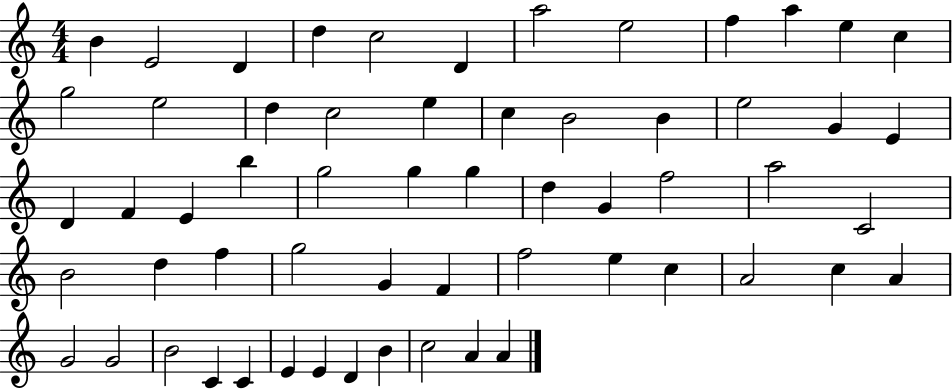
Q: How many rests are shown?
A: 0